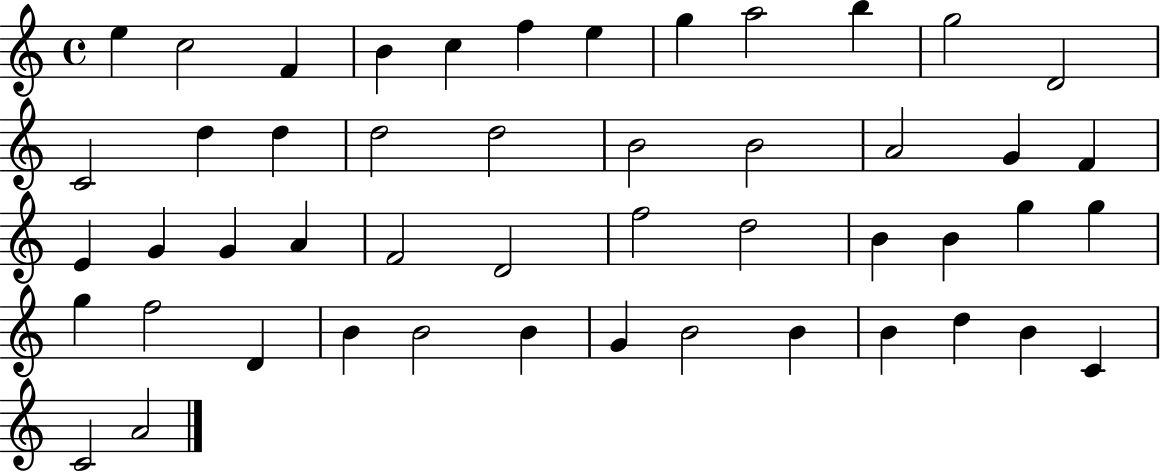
E5/q C5/h F4/q B4/q C5/q F5/q E5/q G5/q A5/h B5/q G5/h D4/h C4/h D5/q D5/q D5/h D5/h B4/h B4/h A4/h G4/q F4/q E4/q G4/q G4/q A4/q F4/h D4/h F5/h D5/h B4/q B4/q G5/q G5/q G5/q F5/h D4/q B4/q B4/h B4/q G4/q B4/h B4/q B4/q D5/q B4/q C4/q C4/h A4/h